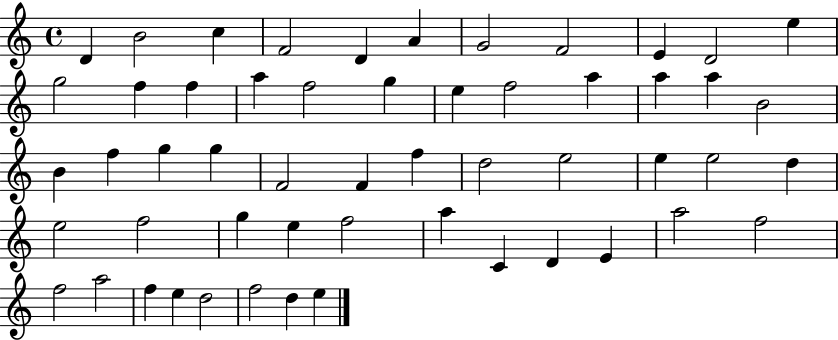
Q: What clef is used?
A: treble